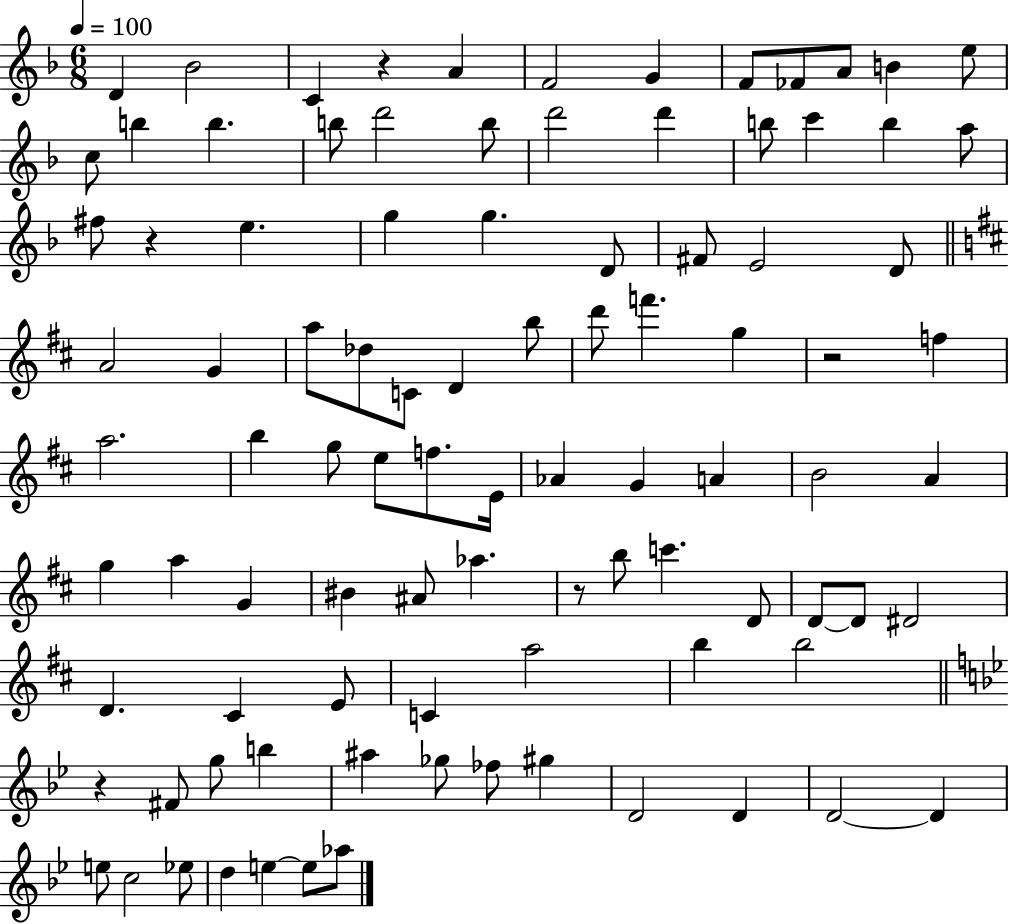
D4/q Bb4/h C4/q R/q A4/q F4/h G4/q F4/e Fb4/e A4/e B4/q E5/e C5/e B5/q B5/q. B5/e D6/h B5/e D6/h D6/q B5/e C6/q B5/q A5/e F#5/e R/q E5/q. G5/q G5/q. D4/e F#4/e E4/h D4/e A4/h G4/q A5/e Db5/e C4/e D4/q B5/e D6/e F6/q. G5/q R/h F5/q A5/h. B5/q G5/e E5/e F5/e. E4/s Ab4/q G4/q A4/q B4/h A4/q G5/q A5/q G4/q B#4/q A#4/e Ab5/q. R/e B5/e C6/q. D4/e D4/e D4/e D#4/h D4/q. C#4/q E4/e C4/q A5/h B5/q B5/h R/q F#4/e G5/e B5/q A#5/q Gb5/e Fb5/e G#5/q D4/h D4/q D4/h D4/q E5/e C5/h Eb5/e D5/q E5/q E5/e Ab5/e